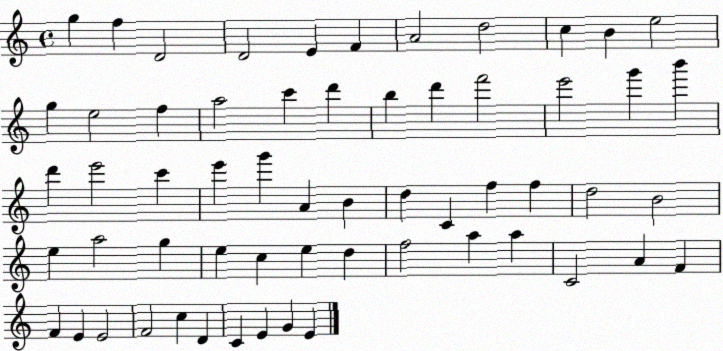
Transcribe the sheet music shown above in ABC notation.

X:1
T:
M:C
L:1/8
K:C
g2 f2 D4 | D4 E2 F2 | A4 d4 | c2 B2 e4 |
g2 e4 f2 | a4 c'2 d'2 | b2 d'2 f'4 | e'4 g'2 b'2 |
d'2 e'4 c'2 | e'2 g'2 A2 B2 | d2 C2 f2 f2 | d4 B4 |
e2 a4 g2 | e2 c2 e2 d2 | f4 a2 a2 | C4 A2 F2 |
F2 E2 E4 | F4 c2 D2 | C2 E2 G2 E2 |]